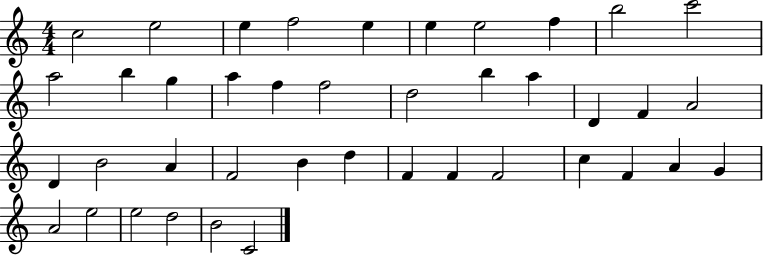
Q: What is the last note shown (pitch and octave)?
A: C4